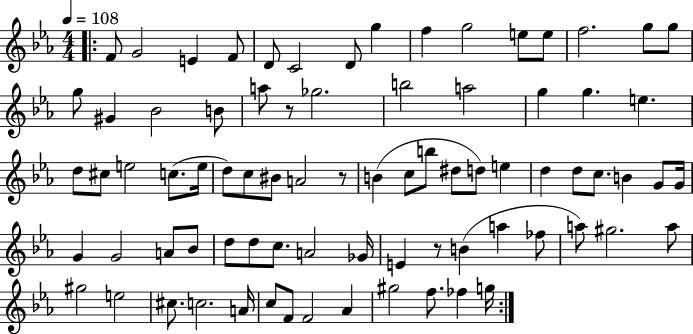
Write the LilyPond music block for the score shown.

{
  \clef treble
  \numericTimeSignature
  \time 4/4
  \key ees \major
  \tempo 4 = 108
  \repeat volta 2 { \bar ".|:" f'8 g'2 e'4 f'8 | d'8 c'2 d'8 g''4 | f''4 g''2 e''8 e''8 | f''2. g''8 g''8 | \break g''8 gis'4 bes'2 b'8 | a''8 r8 ges''2. | b''2 a''2 | g''4 g''4. e''4. | \break d''8 cis''8 e''2 c''8.( e''16 | d''8) c''8 bis'8 a'2 r8 | b'4( c''8 b''8 dis''8 d''8) e''4 | d''4 d''8 c''8. b'4 g'8 g'16 | \break g'4 g'2 a'8 bes'8 | d''8 d''8 c''8. a'2 ges'16 | e'4 r8 b'4( a''4 fes''8 | a''8) gis''2. a''8 | \break gis''2 e''2 | cis''8. c''2. a'16 | c''8 f'8 f'2 aes'4 | gis''2 f''8. fes''4 g''16 | \break }
}